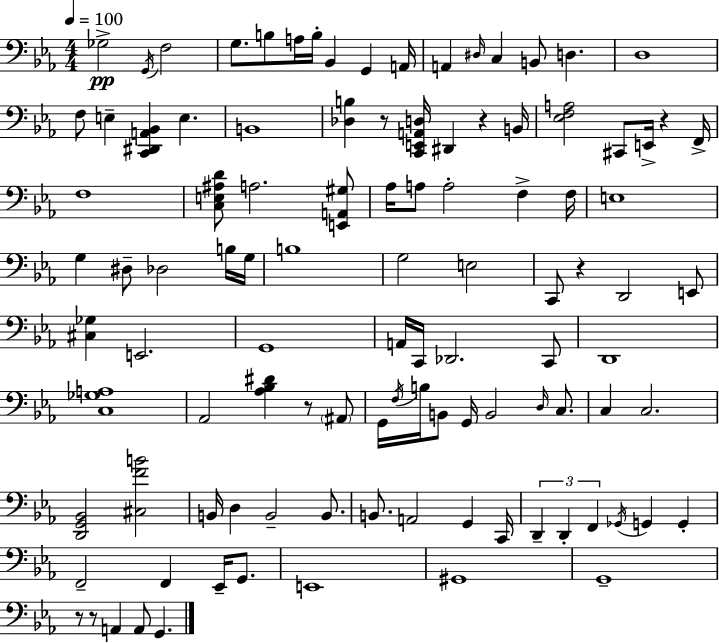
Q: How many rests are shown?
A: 7